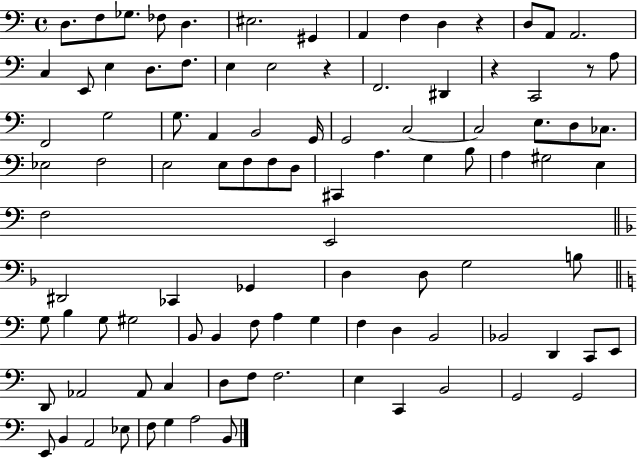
X:1
T:
M:C
L:1/8
K:C clef=bass
D,3/2 F, _G,3/2 _F, D,3 | ^E,6 ^G,,2 | A,,2 F,2 D,2 z2 | D, A,, A,,6 |
C,2 E,, E,2 D,3/2 F,3/2 | E,2 E,4 z2 | F,,6 ^D,,2 | z2 C,,4 z A, |
F,,4 G,4 | G,3/2 A,,2 B,,4 G,,/2 | G,,4 C,4- | C,4 E,3/2 D, _C,3/2 |
_E,4 F,4 | E,4 E, F, F, D, | ^C,,2 A,3 G,2 B, | A,2 ^G,4 E,2 |
F,4 E,,4 ||
K:F clef=bass
^D,,4 _C,,2 _G,,2 | D,2 D, G,4 =B, ||
K:C clef=bass
G, B,2 G, ^G,4 | B,, B,,2 F, A,2 G,2 | F,2 D,2 B,,4 | _B,,4 D,,2 C,, E,, |
D,, _A,,4 _A,, C,2 | D, F, F,6 | E,2 C,,2 B,,4 | G,,4 G,,4 |
E,, B,,2 A,,4 _E, | F, G,2 A,4 B,, |]